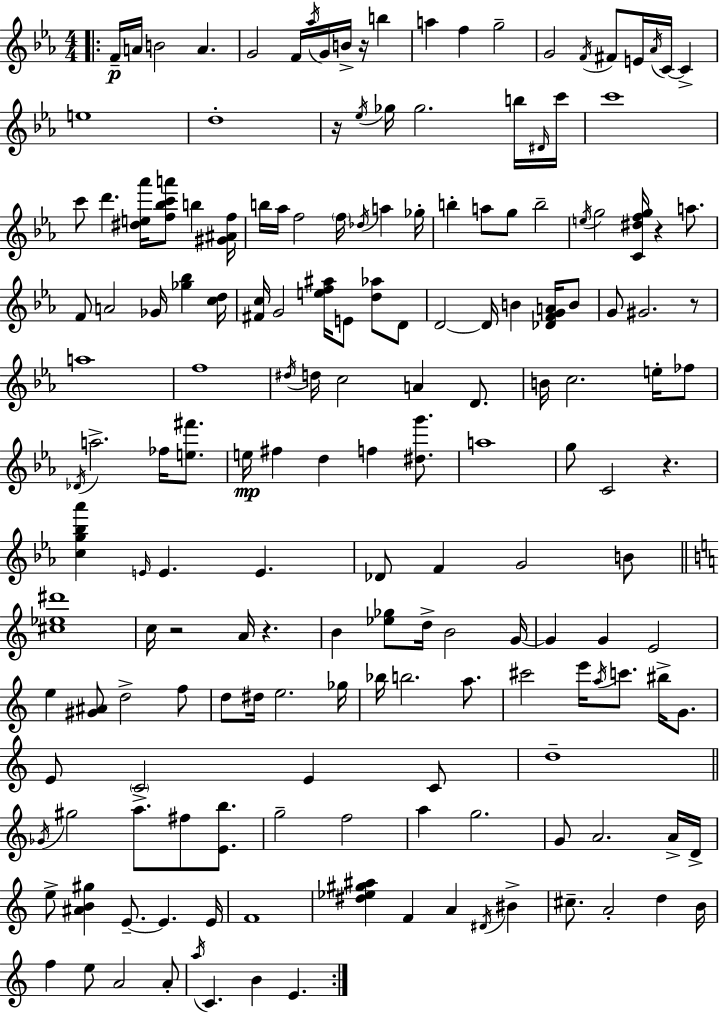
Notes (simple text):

F4/s A4/s B4/h A4/q. G4/h F4/s {Ab5/s} G4/s B4/s R/s B5/q A5/q F5/q G5/h G4/h {F4/s} F#4/e E4/s {Ab4/s} C4/s C4/q E5/w D5/w R/s {Eb5/s} Gb5/s Gb5/h. B5/s {D#4/s} C6/s C6/w C6/e D6/q. [D#5,E5,Ab6]/s [F5,Bb5,C6,A6]/e B5/q [G#4,A#4,F5]/s B5/s Ab5/s F5/h F5/s {Db5/s} A5/q Gb5/s B5/q A5/e G5/e B5/h {E5/s} G5/h [C4,D#5,F5,G5]/s R/q A5/e. F4/e A4/h Gb4/s [Gb5,Bb5]/q [C5,D5]/s [F#4,C5]/s G4/h [E5,F5,A#5]/s E4/e [D5,Ab5]/e D4/e D4/h D4/s B4/q [Db4,F4,G4,A4]/s B4/e G4/e G#4/h. R/e A5/w F5/w {D#5/s} D5/s C5/h A4/q D4/e. B4/s C5/h. E5/s Fb5/e {Db4/s} A5/h. Fb5/s [E5,F#6]/e. E5/s F#5/q D5/q F5/q [D#5,G6]/e. A5/w G5/e C4/h R/q. [C5,G5,Bb5,Ab6]/q {E4/s} E4/q. E4/q. Db4/e F4/q G4/h B4/e [C#5,Eb5,D#6]/w C5/s R/h A4/s R/q. B4/q [Eb5,Gb5]/e D5/s B4/h G4/s G4/q G4/q E4/h E5/q [G#4,A#4]/e D5/h F5/e D5/e D#5/s E5/h. Gb5/s Bb5/s B5/h. A5/e. C#6/h E6/s {A5/s} C6/e. B#5/s G4/e. E4/e C4/h E4/q C4/e D5/w {Gb4/s} G#5/h A5/e. F#5/e [E4,B5]/e. G5/h F5/h A5/q G5/h. G4/e A4/h. A4/s D4/s E5/e [A#4,B4,G#5]/q E4/e. E4/q. E4/s F4/w [D#5,Eb5,G#5,A#5]/q F4/q A4/q {D#4/s} B#4/q C#5/e. A4/h D5/q B4/s F5/q E5/e A4/h A4/e {A5/s} C4/q. B4/q E4/q.